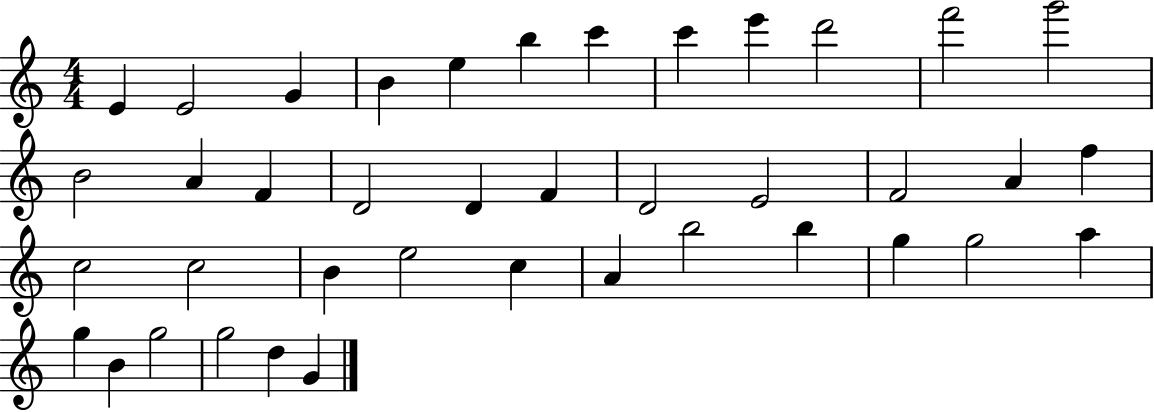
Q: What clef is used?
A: treble